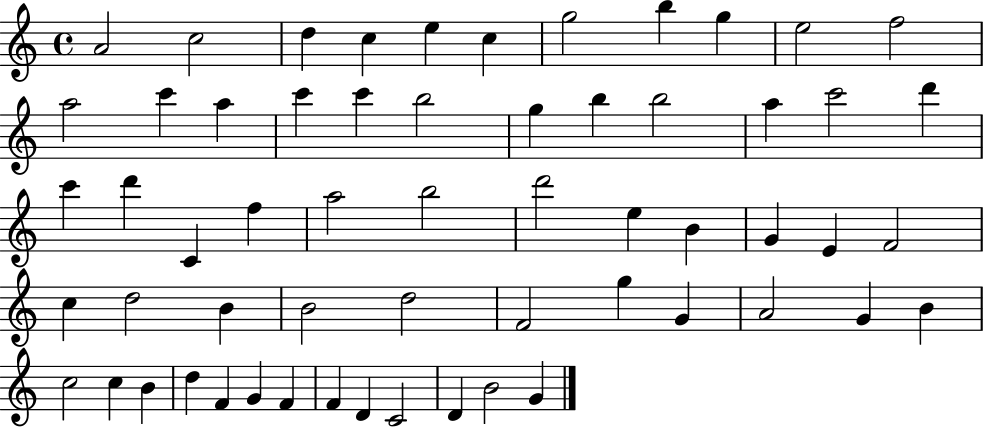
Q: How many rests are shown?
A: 0